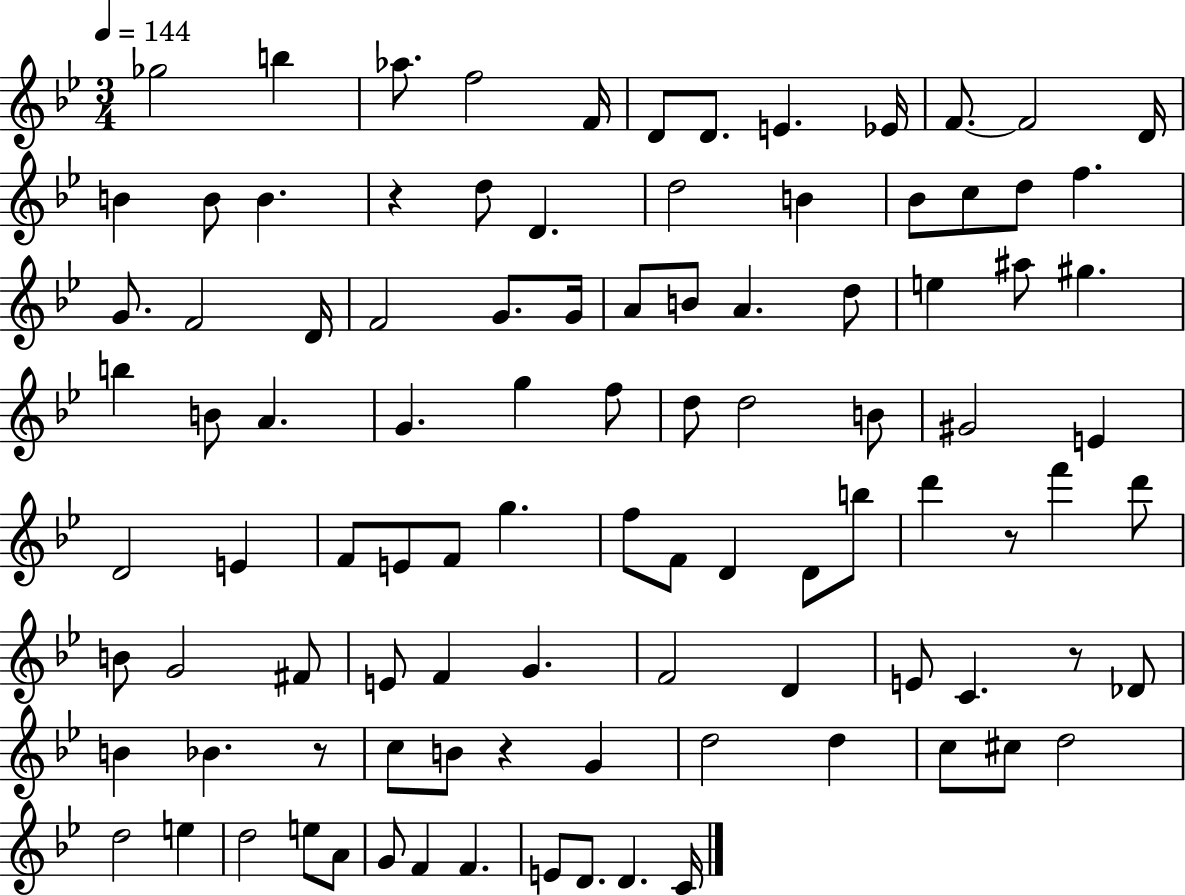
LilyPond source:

{
  \clef treble
  \numericTimeSignature
  \time 3/4
  \key bes \major
  \tempo 4 = 144
  ges''2 b''4 | aes''8. f''2 f'16 | d'8 d'8. e'4. ees'16 | f'8.~ f'2 d'16 | \break b'4 b'8 b'4. | r4 d''8 d'4. | d''2 b'4 | bes'8 c''8 d''8 f''4. | \break g'8. f'2 d'16 | f'2 g'8. g'16 | a'8 b'8 a'4. d''8 | e''4 ais''8 gis''4. | \break b''4 b'8 a'4. | g'4. g''4 f''8 | d''8 d''2 b'8 | gis'2 e'4 | \break d'2 e'4 | f'8 e'8 f'8 g''4. | f''8 f'8 d'4 d'8 b''8 | d'''4 r8 f'''4 d'''8 | \break b'8 g'2 fis'8 | e'8 f'4 g'4. | f'2 d'4 | e'8 c'4. r8 des'8 | \break b'4 bes'4. r8 | c''8 b'8 r4 g'4 | d''2 d''4 | c''8 cis''8 d''2 | \break d''2 e''4 | d''2 e''8 a'8 | g'8 f'4 f'4. | e'8 d'8. d'4. c'16 | \break \bar "|."
}